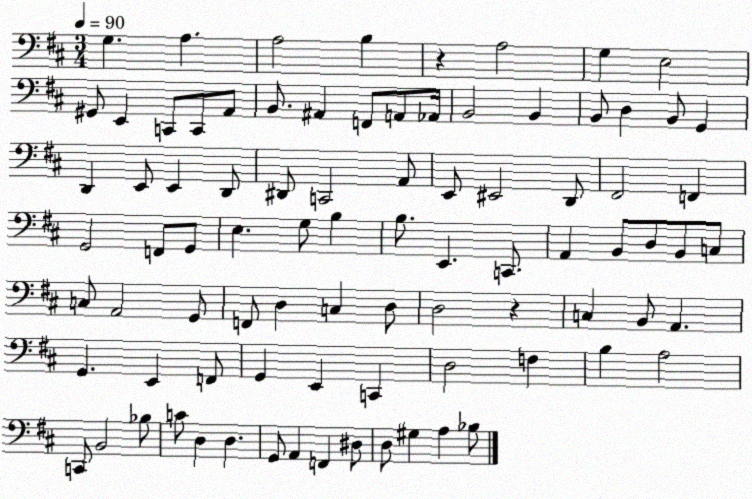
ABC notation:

X:1
T:
M:3/4
L:1/8
Q:1/4=90
K:D clef=bass
G,3 A,3 | A,4 B,2 | z2 A,4 | G,2 E,4 |
^G,, E,,2 =C,, =C,, A,, | B,,3/2 ^A,,2 =F,, =A,, _A,,/2 | B,,4 B,,2 | B,, D,2 B,, G,,2 |
D,,2 E,, E,,2 D,, | ^D,, =C,,4 A,, | E,, ^E,,4 D,, | F,,4 =F,,2 |
G,,4 =F,, G,, | E,3 G, B,2 | B,3/2 E,,3 =C,,3/2 | A,,2 B,, D, B,, =C, |
=C, A,,4 G,, | =F,, D,2 =C,2 D, | D,4 z2 | =C,2 B,, A,,3 |
G,,3 E,,2 =F,, | G,,2 E,,2 =C,,2 | D,4 =F,2 | B,2 A,4 |
=C,, B,,4 _B, | =C D,2 D,3 | G,, A,,2 =F,,2 ^D, | D, ^G,2 A,2 _B, |]